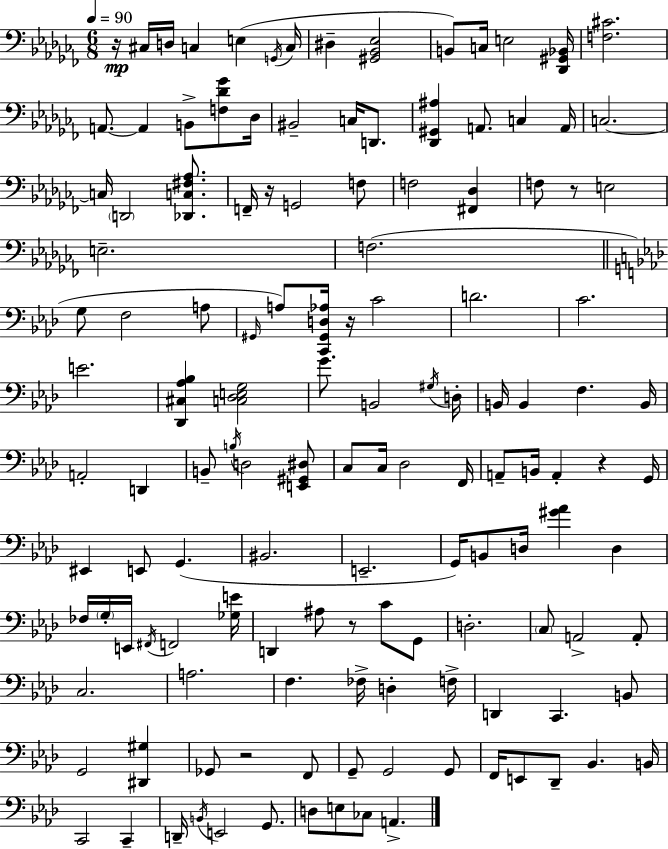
R/s C#3/s D3/s C3/q E3/q {G2/s} C3/s D#3/q [G#2,Bb2,Eb3]/h B2/e C3/s E3/h [Db2,G#2,Bb2]/s [F3,C#4]/h. A2/e. A2/q B2/e [F3,Db4,Gb4]/e Db3/s B#2/h C3/s D2/e. [Db2,G#2,A#3]/q A2/e. C3/q A2/s C3/h. C3/s D2/h [Db2,C3,F#3,Ab3]/e. F2/s R/s G2/h F3/e F3/h [F#2,Db3]/q F3/e R/e E3/h E3/h. F3/h. G3/e F3/h A3/e {G#2/s} A3/e [C2,G#2,D3,Ab3]/s R/s C4/h D4/h. C4/h. E4/h. [Db2,C#3,Ab3,Bb3]/q [C3,Db3,E3,G3]/h G4/e. B2/h {G#3/s} D3/s B2/s B2/q F3/q. B2/s A2/h D2/q B2/e {B3/s} D3/h [E2,G#2,D#3]/e C3/e C3/s Db3/h F2/s A2/e B2/s A2/q R/q G2/s E#2/q E2/e G2/q. B#2/h. E2/h. G2/s B2/e D3/s [G#4,Ab4]/q D3/q Fb3/s G3/s E2/s {F#2/s} F2/h [Gb3,E4]/s D2/q A#3/e R/e C4/e G2/e D3/h. C3/e A2/h A2/e C3/h. A3/h. F3/q. Fb3/s D3/q F3/s D2/q C2/q. B2/e G2/h [D#2,G#3]/q Gb2/e R/h F2/e G2/e G2/h G2/e F2/s E2/e Db2/e Bb2/q. B2/s C2/h C2/q D2/s {B2/s} E2/h G2/e. D3/e E3/e Cb3/e A2/q.